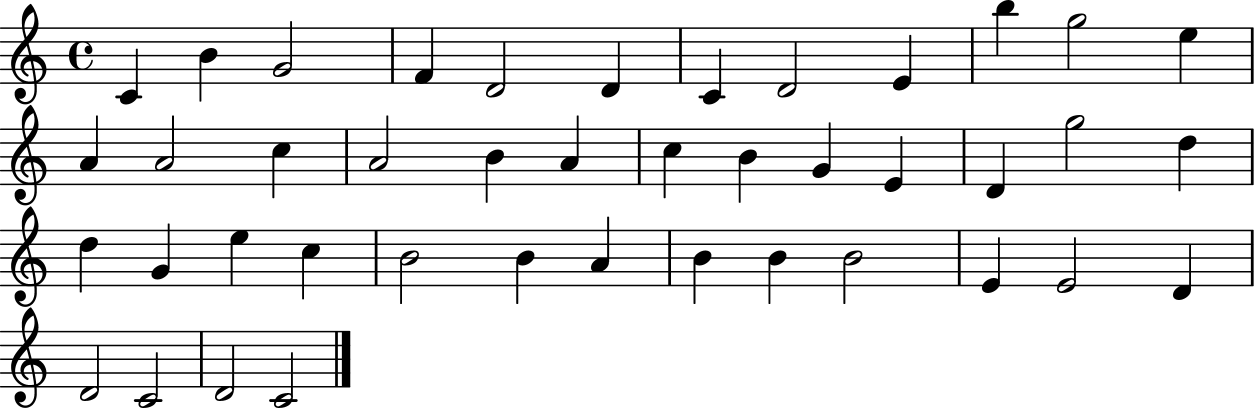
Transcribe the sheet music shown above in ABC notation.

X:1
T:
M:C
L:1/8
K:C
C2 B2 G4 | F2 D4 D2 | C2 D4 E2 | b2 g4 e2 |
A2 A4 c2 | A4 B2 A2 | c2 B2 G2 E2 | D2 g4 d2 |
d2 G2 e2 c2 | B4 B2 A2 | B2 B2 B4 | E2 E4 D2 |
D4 C4 | D4 C4 |]